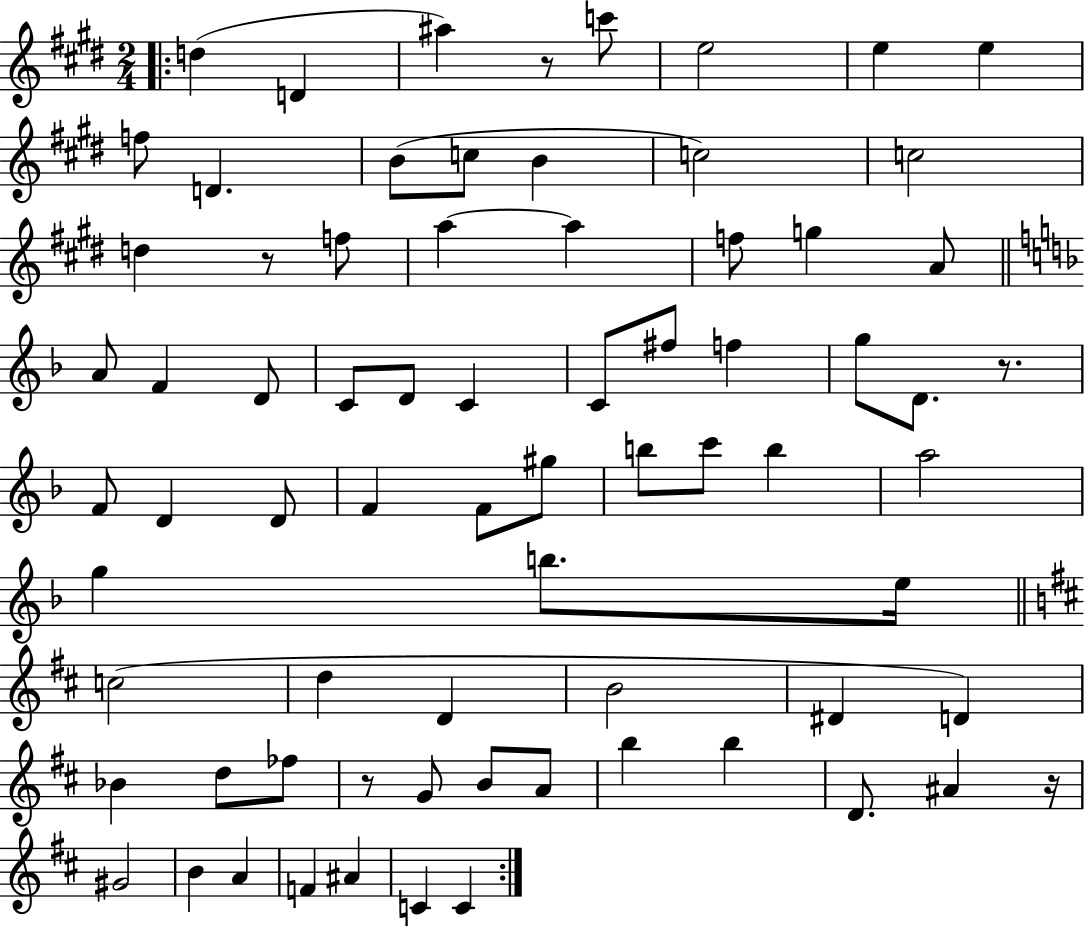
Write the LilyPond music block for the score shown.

{
  \clef treble
  \numericTimeSignature
  \time 2/4
  \key e \major
  \repeat volta 2 { \bar ".|:" d''4( d'4 | ais''4) r8 c'''8 | e''2 | e''4 e''4 | \break f''8 d'4. | b'8( c''8 b'4 | c''2) | c''2 | \break d''4 r8 f''8 | a''4~ a''4 | f''8 g''4 a'8 | \bar "||" \break \key f \major a'8 f'4 d'8 | c'8 d'8 c'4 | c'8 fis''8 f''4 | g''8 d'8. r8. | \break f'8 d'4 d'8 | f'4 f'8 gis''8 | b''8 c'''8 b''4 | a''2 | \break g''4 b''8. e''16 | \bar "||" \break \key b \minor c''2( | d''4 d'4 | b'2 | dis'4 d'4) | \break bes'4 d''8 fes''8 | r8 g'8 b'8 a'8 | b''4 b''4 | d'8. ais'4 r16 | \break gis'2 | b'4 a'4 | f'4 ais'4 | c'4 c'4 | \break }
}